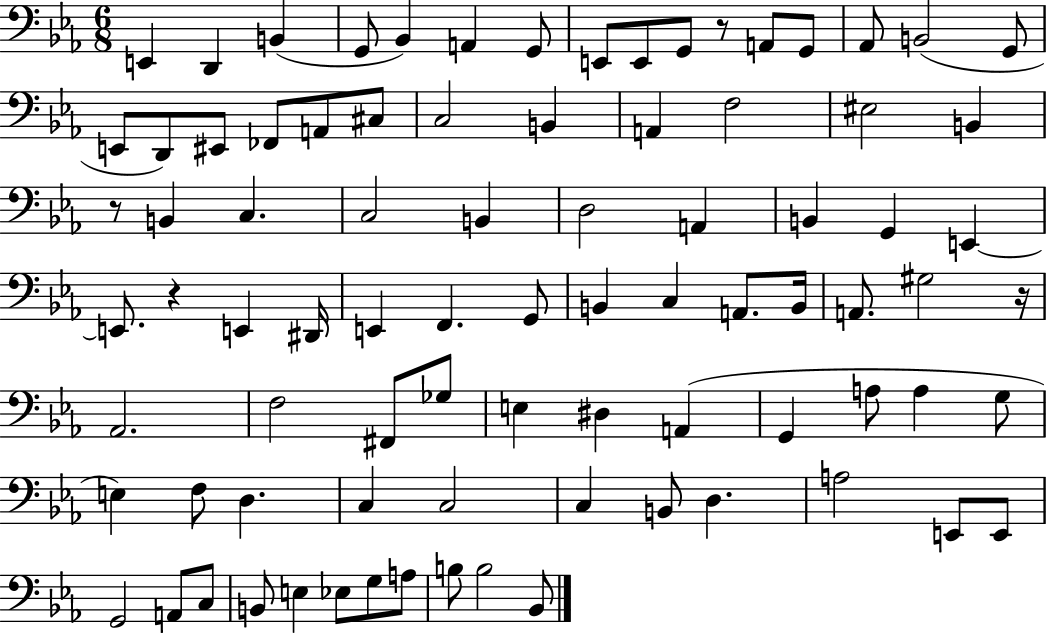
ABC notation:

X:1
T:
M:6/8
L:1/8
K:Eb clef=bass
=E,,2 D,,2 (=B,,2 | G,, B,,2) =A,,2 G,, | =E,, =E,, G,, z =A,, G,, | A,, (=B,,4 G,, |
=E,, D,,) ^E,, _F,, =A,, ^C, | C,4 =B,,2 | =A,,2 F,4 | ^E,4 =B,,2 |
z =B,,2 C,3 | C,4 =B,,2 | D,4 =A,,2 | =B,,2 G,,2 =E,,2- |
=E,,3/2 z2 =E,,2 ^D,,/2 | =E,,2 F,,3 G,, | =B,,2 C,2 =A,,3/2 =B,,/2 | =A,,3/2 ^G,4 z/2 |
A,,6 | F,4 ^F,, _G, | =E,2 ^D,2 (=A,,2 | G,,2 =A, =A,2 G, |
=E,2) F, D,3 | C,2 C,4 | C,2 =B,, D,3 | =A,4 =E,, =E,, |
G,,4 =A,, C, | =B,, =E,2 _E, G, =A, | =B, =B,4 _B,, |]